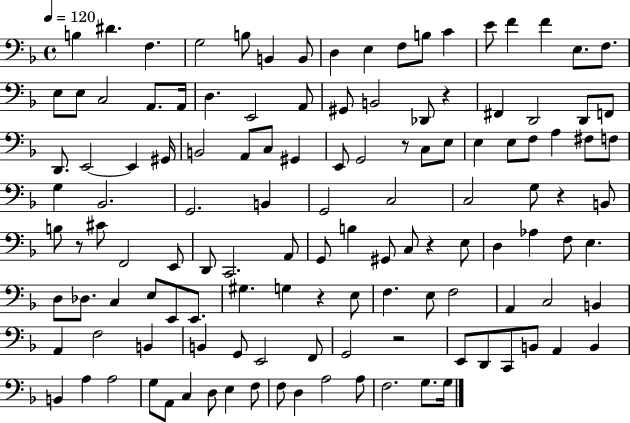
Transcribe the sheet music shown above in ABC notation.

X:1
T:
M:C
L:1/8
Q:1/4=120
K:F clef=bass
=B,2 ^D3 F,3 | G,4 =B, =B,,2 =B,, | D,2 E,2 F, =B, C2 | E F2 F2 E,3/2 F,3/2 |
E, E, C,4 A,,3/2 A,,/2 | D,3 E,,4 A,, | ^G,, =B,,4 _D,, z2 | ^F,,2 D,,4 D,, =F,, |
D,,3/2 E,,4- E,,2 ^G,,/2 | =B,,4 A,, C, ^G,,2 | E,, G,,4 z C, E, | E,2 E, F, A,2 ^F, =F, |
G,2 B,,6 | G,,6 =B,,2 | G,,4 C,4 | C,4 G, z2 =B,, |
=B, z ^C F,,4 E,, | D,, C,,6 A,, | G,, =B,2 ^G,, C, z2 E, | D,2 _A,2 F, E,3 |
D, _D,3/2 C,2 E, E,, E,,3/2 | ^G,3 =G,2 z2 E, | F,3 E, F,4 | A,,2 C,4 =B,,2 |
A,,2 F,4 =B,,2 | =B,,2 G,, E,,4 F,, | G,,4 z4 | E,, D,, C,, =B,, A,,2 =B,,2 |
=B,,2 A,2 A,4 | G, A,, C,2 D, E,2 F, | F, D,2 A,4 A, | F,6 G,3/2 G,/2 |]